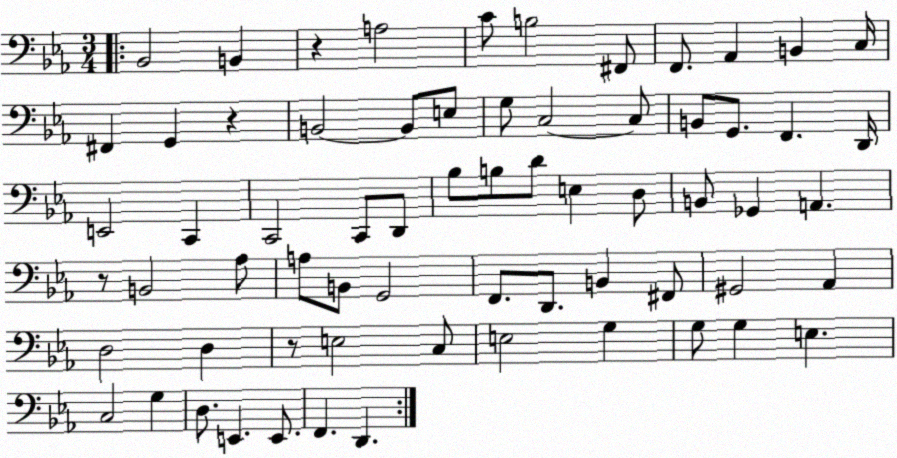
X:1
T:
M:3/4
L:1/8
K:Eb clef=bass
|: B,,4 =B,,2 | z2 =A,4 | C =B,4 ^F,, | F,,3/2 A,,2 =B,,2 C,/2 |
^F,,2 G,,2 z2 | =B,,4- =B,, =E, | G, C,4- C, | =B,, G,,3/2 F,,3 D,,/2 |
=E,,4 C,,2 | C,,4 C,, D,, | B, =B, D =E,2 D, | =B,, _G,,2 =A,,3 |
z =B,,4 A, | =A, =B,, G,,4 | F,,3/2 D,,3/2 =B,,2 ^F,, | ^G,,4 A,,2 |
D,4 D,2 | z =E,4 C, | =E,4 G,2 | G, G,2 =E,3 |
C,4 G,2 | D,3/2 =E,,3 =E,,3/2 | F,,3 D,,3 :|